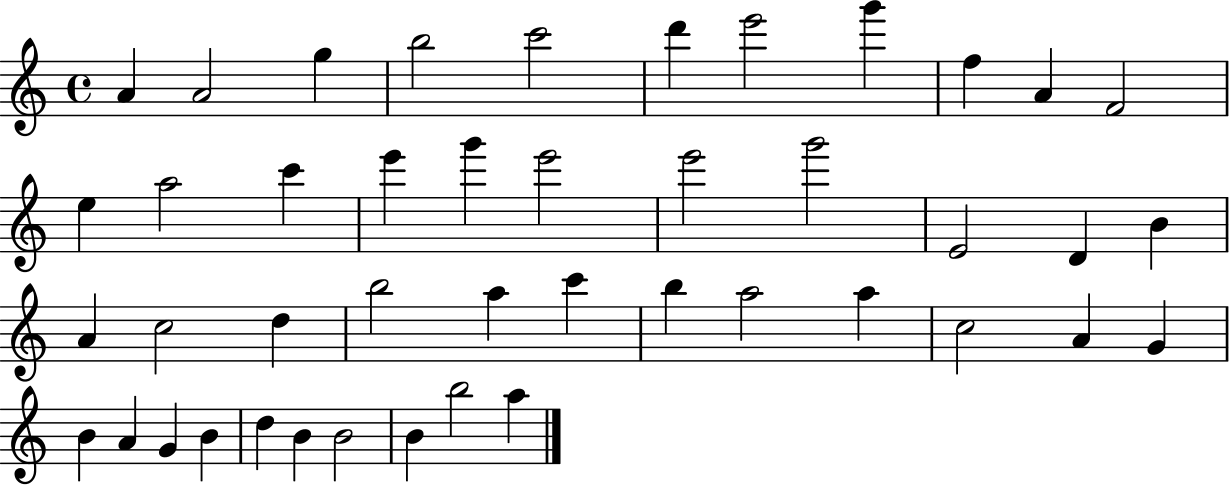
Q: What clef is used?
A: treble